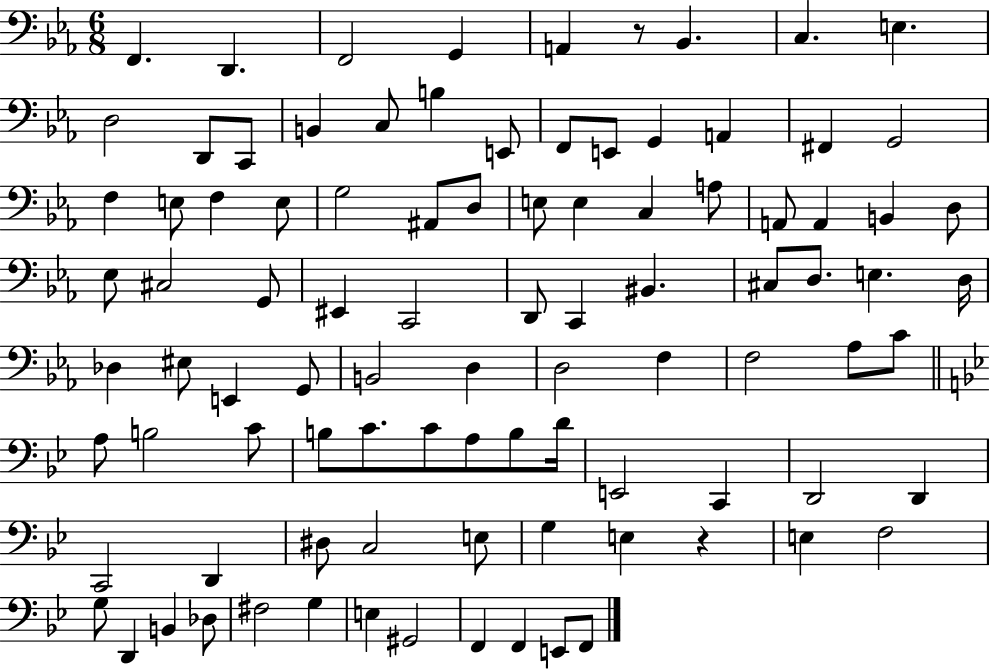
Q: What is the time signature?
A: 6/8